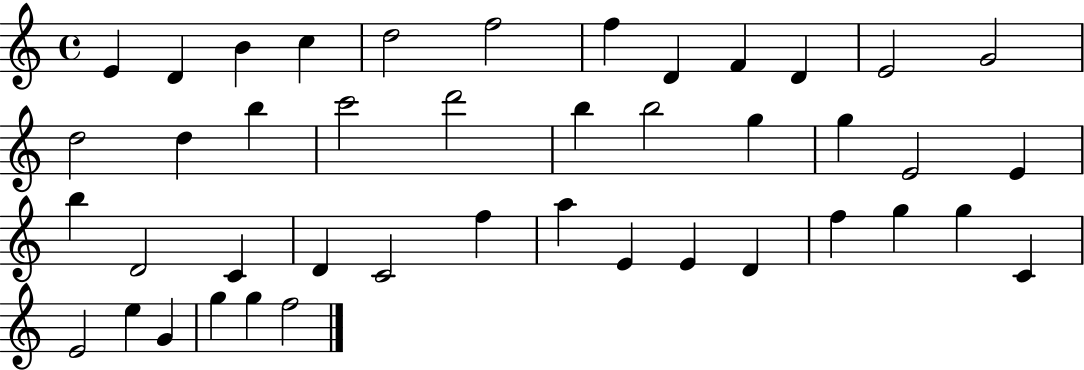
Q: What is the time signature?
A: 4/4